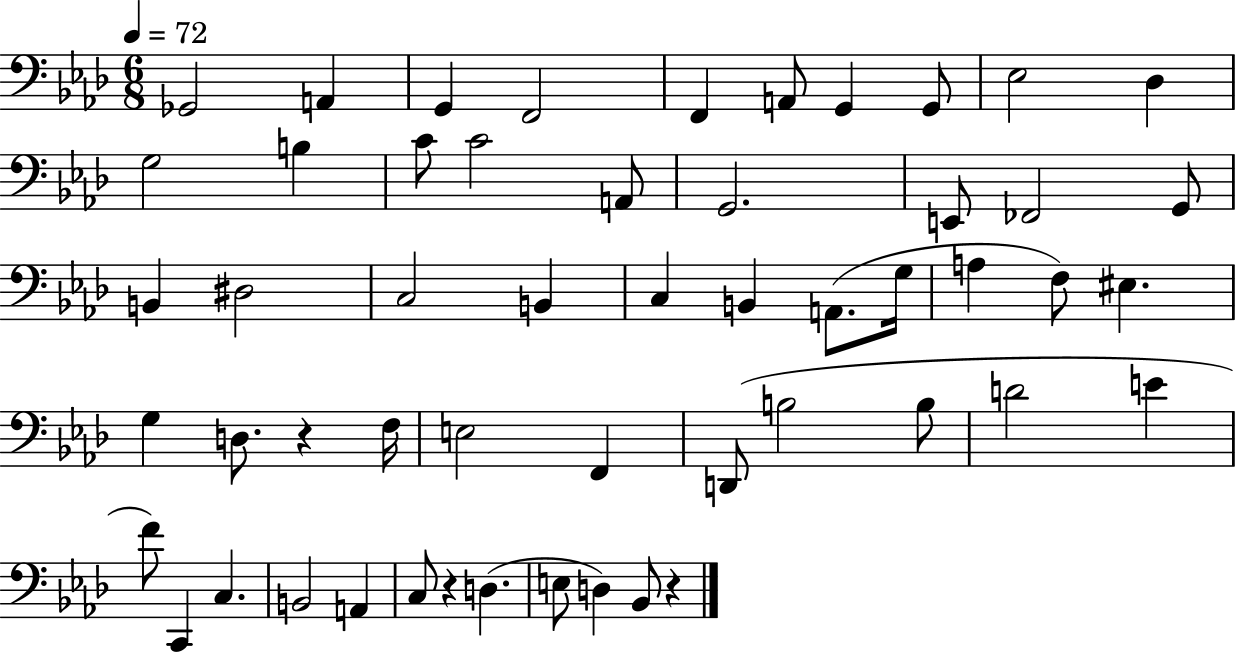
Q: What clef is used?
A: bass